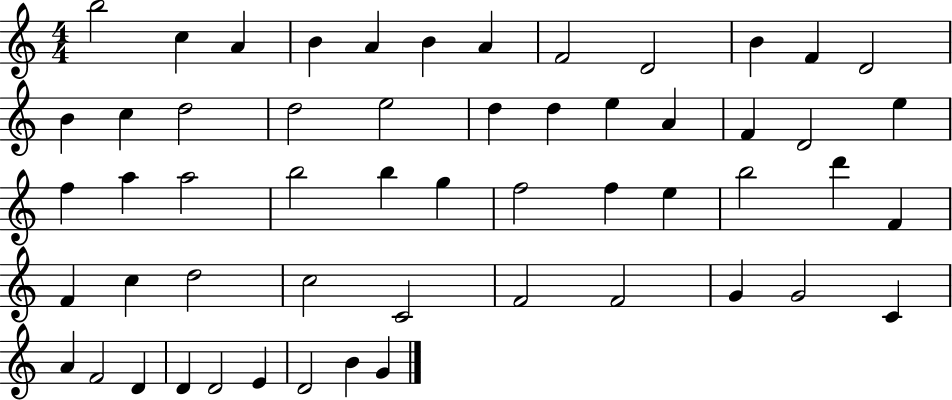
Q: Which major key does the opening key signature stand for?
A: C major